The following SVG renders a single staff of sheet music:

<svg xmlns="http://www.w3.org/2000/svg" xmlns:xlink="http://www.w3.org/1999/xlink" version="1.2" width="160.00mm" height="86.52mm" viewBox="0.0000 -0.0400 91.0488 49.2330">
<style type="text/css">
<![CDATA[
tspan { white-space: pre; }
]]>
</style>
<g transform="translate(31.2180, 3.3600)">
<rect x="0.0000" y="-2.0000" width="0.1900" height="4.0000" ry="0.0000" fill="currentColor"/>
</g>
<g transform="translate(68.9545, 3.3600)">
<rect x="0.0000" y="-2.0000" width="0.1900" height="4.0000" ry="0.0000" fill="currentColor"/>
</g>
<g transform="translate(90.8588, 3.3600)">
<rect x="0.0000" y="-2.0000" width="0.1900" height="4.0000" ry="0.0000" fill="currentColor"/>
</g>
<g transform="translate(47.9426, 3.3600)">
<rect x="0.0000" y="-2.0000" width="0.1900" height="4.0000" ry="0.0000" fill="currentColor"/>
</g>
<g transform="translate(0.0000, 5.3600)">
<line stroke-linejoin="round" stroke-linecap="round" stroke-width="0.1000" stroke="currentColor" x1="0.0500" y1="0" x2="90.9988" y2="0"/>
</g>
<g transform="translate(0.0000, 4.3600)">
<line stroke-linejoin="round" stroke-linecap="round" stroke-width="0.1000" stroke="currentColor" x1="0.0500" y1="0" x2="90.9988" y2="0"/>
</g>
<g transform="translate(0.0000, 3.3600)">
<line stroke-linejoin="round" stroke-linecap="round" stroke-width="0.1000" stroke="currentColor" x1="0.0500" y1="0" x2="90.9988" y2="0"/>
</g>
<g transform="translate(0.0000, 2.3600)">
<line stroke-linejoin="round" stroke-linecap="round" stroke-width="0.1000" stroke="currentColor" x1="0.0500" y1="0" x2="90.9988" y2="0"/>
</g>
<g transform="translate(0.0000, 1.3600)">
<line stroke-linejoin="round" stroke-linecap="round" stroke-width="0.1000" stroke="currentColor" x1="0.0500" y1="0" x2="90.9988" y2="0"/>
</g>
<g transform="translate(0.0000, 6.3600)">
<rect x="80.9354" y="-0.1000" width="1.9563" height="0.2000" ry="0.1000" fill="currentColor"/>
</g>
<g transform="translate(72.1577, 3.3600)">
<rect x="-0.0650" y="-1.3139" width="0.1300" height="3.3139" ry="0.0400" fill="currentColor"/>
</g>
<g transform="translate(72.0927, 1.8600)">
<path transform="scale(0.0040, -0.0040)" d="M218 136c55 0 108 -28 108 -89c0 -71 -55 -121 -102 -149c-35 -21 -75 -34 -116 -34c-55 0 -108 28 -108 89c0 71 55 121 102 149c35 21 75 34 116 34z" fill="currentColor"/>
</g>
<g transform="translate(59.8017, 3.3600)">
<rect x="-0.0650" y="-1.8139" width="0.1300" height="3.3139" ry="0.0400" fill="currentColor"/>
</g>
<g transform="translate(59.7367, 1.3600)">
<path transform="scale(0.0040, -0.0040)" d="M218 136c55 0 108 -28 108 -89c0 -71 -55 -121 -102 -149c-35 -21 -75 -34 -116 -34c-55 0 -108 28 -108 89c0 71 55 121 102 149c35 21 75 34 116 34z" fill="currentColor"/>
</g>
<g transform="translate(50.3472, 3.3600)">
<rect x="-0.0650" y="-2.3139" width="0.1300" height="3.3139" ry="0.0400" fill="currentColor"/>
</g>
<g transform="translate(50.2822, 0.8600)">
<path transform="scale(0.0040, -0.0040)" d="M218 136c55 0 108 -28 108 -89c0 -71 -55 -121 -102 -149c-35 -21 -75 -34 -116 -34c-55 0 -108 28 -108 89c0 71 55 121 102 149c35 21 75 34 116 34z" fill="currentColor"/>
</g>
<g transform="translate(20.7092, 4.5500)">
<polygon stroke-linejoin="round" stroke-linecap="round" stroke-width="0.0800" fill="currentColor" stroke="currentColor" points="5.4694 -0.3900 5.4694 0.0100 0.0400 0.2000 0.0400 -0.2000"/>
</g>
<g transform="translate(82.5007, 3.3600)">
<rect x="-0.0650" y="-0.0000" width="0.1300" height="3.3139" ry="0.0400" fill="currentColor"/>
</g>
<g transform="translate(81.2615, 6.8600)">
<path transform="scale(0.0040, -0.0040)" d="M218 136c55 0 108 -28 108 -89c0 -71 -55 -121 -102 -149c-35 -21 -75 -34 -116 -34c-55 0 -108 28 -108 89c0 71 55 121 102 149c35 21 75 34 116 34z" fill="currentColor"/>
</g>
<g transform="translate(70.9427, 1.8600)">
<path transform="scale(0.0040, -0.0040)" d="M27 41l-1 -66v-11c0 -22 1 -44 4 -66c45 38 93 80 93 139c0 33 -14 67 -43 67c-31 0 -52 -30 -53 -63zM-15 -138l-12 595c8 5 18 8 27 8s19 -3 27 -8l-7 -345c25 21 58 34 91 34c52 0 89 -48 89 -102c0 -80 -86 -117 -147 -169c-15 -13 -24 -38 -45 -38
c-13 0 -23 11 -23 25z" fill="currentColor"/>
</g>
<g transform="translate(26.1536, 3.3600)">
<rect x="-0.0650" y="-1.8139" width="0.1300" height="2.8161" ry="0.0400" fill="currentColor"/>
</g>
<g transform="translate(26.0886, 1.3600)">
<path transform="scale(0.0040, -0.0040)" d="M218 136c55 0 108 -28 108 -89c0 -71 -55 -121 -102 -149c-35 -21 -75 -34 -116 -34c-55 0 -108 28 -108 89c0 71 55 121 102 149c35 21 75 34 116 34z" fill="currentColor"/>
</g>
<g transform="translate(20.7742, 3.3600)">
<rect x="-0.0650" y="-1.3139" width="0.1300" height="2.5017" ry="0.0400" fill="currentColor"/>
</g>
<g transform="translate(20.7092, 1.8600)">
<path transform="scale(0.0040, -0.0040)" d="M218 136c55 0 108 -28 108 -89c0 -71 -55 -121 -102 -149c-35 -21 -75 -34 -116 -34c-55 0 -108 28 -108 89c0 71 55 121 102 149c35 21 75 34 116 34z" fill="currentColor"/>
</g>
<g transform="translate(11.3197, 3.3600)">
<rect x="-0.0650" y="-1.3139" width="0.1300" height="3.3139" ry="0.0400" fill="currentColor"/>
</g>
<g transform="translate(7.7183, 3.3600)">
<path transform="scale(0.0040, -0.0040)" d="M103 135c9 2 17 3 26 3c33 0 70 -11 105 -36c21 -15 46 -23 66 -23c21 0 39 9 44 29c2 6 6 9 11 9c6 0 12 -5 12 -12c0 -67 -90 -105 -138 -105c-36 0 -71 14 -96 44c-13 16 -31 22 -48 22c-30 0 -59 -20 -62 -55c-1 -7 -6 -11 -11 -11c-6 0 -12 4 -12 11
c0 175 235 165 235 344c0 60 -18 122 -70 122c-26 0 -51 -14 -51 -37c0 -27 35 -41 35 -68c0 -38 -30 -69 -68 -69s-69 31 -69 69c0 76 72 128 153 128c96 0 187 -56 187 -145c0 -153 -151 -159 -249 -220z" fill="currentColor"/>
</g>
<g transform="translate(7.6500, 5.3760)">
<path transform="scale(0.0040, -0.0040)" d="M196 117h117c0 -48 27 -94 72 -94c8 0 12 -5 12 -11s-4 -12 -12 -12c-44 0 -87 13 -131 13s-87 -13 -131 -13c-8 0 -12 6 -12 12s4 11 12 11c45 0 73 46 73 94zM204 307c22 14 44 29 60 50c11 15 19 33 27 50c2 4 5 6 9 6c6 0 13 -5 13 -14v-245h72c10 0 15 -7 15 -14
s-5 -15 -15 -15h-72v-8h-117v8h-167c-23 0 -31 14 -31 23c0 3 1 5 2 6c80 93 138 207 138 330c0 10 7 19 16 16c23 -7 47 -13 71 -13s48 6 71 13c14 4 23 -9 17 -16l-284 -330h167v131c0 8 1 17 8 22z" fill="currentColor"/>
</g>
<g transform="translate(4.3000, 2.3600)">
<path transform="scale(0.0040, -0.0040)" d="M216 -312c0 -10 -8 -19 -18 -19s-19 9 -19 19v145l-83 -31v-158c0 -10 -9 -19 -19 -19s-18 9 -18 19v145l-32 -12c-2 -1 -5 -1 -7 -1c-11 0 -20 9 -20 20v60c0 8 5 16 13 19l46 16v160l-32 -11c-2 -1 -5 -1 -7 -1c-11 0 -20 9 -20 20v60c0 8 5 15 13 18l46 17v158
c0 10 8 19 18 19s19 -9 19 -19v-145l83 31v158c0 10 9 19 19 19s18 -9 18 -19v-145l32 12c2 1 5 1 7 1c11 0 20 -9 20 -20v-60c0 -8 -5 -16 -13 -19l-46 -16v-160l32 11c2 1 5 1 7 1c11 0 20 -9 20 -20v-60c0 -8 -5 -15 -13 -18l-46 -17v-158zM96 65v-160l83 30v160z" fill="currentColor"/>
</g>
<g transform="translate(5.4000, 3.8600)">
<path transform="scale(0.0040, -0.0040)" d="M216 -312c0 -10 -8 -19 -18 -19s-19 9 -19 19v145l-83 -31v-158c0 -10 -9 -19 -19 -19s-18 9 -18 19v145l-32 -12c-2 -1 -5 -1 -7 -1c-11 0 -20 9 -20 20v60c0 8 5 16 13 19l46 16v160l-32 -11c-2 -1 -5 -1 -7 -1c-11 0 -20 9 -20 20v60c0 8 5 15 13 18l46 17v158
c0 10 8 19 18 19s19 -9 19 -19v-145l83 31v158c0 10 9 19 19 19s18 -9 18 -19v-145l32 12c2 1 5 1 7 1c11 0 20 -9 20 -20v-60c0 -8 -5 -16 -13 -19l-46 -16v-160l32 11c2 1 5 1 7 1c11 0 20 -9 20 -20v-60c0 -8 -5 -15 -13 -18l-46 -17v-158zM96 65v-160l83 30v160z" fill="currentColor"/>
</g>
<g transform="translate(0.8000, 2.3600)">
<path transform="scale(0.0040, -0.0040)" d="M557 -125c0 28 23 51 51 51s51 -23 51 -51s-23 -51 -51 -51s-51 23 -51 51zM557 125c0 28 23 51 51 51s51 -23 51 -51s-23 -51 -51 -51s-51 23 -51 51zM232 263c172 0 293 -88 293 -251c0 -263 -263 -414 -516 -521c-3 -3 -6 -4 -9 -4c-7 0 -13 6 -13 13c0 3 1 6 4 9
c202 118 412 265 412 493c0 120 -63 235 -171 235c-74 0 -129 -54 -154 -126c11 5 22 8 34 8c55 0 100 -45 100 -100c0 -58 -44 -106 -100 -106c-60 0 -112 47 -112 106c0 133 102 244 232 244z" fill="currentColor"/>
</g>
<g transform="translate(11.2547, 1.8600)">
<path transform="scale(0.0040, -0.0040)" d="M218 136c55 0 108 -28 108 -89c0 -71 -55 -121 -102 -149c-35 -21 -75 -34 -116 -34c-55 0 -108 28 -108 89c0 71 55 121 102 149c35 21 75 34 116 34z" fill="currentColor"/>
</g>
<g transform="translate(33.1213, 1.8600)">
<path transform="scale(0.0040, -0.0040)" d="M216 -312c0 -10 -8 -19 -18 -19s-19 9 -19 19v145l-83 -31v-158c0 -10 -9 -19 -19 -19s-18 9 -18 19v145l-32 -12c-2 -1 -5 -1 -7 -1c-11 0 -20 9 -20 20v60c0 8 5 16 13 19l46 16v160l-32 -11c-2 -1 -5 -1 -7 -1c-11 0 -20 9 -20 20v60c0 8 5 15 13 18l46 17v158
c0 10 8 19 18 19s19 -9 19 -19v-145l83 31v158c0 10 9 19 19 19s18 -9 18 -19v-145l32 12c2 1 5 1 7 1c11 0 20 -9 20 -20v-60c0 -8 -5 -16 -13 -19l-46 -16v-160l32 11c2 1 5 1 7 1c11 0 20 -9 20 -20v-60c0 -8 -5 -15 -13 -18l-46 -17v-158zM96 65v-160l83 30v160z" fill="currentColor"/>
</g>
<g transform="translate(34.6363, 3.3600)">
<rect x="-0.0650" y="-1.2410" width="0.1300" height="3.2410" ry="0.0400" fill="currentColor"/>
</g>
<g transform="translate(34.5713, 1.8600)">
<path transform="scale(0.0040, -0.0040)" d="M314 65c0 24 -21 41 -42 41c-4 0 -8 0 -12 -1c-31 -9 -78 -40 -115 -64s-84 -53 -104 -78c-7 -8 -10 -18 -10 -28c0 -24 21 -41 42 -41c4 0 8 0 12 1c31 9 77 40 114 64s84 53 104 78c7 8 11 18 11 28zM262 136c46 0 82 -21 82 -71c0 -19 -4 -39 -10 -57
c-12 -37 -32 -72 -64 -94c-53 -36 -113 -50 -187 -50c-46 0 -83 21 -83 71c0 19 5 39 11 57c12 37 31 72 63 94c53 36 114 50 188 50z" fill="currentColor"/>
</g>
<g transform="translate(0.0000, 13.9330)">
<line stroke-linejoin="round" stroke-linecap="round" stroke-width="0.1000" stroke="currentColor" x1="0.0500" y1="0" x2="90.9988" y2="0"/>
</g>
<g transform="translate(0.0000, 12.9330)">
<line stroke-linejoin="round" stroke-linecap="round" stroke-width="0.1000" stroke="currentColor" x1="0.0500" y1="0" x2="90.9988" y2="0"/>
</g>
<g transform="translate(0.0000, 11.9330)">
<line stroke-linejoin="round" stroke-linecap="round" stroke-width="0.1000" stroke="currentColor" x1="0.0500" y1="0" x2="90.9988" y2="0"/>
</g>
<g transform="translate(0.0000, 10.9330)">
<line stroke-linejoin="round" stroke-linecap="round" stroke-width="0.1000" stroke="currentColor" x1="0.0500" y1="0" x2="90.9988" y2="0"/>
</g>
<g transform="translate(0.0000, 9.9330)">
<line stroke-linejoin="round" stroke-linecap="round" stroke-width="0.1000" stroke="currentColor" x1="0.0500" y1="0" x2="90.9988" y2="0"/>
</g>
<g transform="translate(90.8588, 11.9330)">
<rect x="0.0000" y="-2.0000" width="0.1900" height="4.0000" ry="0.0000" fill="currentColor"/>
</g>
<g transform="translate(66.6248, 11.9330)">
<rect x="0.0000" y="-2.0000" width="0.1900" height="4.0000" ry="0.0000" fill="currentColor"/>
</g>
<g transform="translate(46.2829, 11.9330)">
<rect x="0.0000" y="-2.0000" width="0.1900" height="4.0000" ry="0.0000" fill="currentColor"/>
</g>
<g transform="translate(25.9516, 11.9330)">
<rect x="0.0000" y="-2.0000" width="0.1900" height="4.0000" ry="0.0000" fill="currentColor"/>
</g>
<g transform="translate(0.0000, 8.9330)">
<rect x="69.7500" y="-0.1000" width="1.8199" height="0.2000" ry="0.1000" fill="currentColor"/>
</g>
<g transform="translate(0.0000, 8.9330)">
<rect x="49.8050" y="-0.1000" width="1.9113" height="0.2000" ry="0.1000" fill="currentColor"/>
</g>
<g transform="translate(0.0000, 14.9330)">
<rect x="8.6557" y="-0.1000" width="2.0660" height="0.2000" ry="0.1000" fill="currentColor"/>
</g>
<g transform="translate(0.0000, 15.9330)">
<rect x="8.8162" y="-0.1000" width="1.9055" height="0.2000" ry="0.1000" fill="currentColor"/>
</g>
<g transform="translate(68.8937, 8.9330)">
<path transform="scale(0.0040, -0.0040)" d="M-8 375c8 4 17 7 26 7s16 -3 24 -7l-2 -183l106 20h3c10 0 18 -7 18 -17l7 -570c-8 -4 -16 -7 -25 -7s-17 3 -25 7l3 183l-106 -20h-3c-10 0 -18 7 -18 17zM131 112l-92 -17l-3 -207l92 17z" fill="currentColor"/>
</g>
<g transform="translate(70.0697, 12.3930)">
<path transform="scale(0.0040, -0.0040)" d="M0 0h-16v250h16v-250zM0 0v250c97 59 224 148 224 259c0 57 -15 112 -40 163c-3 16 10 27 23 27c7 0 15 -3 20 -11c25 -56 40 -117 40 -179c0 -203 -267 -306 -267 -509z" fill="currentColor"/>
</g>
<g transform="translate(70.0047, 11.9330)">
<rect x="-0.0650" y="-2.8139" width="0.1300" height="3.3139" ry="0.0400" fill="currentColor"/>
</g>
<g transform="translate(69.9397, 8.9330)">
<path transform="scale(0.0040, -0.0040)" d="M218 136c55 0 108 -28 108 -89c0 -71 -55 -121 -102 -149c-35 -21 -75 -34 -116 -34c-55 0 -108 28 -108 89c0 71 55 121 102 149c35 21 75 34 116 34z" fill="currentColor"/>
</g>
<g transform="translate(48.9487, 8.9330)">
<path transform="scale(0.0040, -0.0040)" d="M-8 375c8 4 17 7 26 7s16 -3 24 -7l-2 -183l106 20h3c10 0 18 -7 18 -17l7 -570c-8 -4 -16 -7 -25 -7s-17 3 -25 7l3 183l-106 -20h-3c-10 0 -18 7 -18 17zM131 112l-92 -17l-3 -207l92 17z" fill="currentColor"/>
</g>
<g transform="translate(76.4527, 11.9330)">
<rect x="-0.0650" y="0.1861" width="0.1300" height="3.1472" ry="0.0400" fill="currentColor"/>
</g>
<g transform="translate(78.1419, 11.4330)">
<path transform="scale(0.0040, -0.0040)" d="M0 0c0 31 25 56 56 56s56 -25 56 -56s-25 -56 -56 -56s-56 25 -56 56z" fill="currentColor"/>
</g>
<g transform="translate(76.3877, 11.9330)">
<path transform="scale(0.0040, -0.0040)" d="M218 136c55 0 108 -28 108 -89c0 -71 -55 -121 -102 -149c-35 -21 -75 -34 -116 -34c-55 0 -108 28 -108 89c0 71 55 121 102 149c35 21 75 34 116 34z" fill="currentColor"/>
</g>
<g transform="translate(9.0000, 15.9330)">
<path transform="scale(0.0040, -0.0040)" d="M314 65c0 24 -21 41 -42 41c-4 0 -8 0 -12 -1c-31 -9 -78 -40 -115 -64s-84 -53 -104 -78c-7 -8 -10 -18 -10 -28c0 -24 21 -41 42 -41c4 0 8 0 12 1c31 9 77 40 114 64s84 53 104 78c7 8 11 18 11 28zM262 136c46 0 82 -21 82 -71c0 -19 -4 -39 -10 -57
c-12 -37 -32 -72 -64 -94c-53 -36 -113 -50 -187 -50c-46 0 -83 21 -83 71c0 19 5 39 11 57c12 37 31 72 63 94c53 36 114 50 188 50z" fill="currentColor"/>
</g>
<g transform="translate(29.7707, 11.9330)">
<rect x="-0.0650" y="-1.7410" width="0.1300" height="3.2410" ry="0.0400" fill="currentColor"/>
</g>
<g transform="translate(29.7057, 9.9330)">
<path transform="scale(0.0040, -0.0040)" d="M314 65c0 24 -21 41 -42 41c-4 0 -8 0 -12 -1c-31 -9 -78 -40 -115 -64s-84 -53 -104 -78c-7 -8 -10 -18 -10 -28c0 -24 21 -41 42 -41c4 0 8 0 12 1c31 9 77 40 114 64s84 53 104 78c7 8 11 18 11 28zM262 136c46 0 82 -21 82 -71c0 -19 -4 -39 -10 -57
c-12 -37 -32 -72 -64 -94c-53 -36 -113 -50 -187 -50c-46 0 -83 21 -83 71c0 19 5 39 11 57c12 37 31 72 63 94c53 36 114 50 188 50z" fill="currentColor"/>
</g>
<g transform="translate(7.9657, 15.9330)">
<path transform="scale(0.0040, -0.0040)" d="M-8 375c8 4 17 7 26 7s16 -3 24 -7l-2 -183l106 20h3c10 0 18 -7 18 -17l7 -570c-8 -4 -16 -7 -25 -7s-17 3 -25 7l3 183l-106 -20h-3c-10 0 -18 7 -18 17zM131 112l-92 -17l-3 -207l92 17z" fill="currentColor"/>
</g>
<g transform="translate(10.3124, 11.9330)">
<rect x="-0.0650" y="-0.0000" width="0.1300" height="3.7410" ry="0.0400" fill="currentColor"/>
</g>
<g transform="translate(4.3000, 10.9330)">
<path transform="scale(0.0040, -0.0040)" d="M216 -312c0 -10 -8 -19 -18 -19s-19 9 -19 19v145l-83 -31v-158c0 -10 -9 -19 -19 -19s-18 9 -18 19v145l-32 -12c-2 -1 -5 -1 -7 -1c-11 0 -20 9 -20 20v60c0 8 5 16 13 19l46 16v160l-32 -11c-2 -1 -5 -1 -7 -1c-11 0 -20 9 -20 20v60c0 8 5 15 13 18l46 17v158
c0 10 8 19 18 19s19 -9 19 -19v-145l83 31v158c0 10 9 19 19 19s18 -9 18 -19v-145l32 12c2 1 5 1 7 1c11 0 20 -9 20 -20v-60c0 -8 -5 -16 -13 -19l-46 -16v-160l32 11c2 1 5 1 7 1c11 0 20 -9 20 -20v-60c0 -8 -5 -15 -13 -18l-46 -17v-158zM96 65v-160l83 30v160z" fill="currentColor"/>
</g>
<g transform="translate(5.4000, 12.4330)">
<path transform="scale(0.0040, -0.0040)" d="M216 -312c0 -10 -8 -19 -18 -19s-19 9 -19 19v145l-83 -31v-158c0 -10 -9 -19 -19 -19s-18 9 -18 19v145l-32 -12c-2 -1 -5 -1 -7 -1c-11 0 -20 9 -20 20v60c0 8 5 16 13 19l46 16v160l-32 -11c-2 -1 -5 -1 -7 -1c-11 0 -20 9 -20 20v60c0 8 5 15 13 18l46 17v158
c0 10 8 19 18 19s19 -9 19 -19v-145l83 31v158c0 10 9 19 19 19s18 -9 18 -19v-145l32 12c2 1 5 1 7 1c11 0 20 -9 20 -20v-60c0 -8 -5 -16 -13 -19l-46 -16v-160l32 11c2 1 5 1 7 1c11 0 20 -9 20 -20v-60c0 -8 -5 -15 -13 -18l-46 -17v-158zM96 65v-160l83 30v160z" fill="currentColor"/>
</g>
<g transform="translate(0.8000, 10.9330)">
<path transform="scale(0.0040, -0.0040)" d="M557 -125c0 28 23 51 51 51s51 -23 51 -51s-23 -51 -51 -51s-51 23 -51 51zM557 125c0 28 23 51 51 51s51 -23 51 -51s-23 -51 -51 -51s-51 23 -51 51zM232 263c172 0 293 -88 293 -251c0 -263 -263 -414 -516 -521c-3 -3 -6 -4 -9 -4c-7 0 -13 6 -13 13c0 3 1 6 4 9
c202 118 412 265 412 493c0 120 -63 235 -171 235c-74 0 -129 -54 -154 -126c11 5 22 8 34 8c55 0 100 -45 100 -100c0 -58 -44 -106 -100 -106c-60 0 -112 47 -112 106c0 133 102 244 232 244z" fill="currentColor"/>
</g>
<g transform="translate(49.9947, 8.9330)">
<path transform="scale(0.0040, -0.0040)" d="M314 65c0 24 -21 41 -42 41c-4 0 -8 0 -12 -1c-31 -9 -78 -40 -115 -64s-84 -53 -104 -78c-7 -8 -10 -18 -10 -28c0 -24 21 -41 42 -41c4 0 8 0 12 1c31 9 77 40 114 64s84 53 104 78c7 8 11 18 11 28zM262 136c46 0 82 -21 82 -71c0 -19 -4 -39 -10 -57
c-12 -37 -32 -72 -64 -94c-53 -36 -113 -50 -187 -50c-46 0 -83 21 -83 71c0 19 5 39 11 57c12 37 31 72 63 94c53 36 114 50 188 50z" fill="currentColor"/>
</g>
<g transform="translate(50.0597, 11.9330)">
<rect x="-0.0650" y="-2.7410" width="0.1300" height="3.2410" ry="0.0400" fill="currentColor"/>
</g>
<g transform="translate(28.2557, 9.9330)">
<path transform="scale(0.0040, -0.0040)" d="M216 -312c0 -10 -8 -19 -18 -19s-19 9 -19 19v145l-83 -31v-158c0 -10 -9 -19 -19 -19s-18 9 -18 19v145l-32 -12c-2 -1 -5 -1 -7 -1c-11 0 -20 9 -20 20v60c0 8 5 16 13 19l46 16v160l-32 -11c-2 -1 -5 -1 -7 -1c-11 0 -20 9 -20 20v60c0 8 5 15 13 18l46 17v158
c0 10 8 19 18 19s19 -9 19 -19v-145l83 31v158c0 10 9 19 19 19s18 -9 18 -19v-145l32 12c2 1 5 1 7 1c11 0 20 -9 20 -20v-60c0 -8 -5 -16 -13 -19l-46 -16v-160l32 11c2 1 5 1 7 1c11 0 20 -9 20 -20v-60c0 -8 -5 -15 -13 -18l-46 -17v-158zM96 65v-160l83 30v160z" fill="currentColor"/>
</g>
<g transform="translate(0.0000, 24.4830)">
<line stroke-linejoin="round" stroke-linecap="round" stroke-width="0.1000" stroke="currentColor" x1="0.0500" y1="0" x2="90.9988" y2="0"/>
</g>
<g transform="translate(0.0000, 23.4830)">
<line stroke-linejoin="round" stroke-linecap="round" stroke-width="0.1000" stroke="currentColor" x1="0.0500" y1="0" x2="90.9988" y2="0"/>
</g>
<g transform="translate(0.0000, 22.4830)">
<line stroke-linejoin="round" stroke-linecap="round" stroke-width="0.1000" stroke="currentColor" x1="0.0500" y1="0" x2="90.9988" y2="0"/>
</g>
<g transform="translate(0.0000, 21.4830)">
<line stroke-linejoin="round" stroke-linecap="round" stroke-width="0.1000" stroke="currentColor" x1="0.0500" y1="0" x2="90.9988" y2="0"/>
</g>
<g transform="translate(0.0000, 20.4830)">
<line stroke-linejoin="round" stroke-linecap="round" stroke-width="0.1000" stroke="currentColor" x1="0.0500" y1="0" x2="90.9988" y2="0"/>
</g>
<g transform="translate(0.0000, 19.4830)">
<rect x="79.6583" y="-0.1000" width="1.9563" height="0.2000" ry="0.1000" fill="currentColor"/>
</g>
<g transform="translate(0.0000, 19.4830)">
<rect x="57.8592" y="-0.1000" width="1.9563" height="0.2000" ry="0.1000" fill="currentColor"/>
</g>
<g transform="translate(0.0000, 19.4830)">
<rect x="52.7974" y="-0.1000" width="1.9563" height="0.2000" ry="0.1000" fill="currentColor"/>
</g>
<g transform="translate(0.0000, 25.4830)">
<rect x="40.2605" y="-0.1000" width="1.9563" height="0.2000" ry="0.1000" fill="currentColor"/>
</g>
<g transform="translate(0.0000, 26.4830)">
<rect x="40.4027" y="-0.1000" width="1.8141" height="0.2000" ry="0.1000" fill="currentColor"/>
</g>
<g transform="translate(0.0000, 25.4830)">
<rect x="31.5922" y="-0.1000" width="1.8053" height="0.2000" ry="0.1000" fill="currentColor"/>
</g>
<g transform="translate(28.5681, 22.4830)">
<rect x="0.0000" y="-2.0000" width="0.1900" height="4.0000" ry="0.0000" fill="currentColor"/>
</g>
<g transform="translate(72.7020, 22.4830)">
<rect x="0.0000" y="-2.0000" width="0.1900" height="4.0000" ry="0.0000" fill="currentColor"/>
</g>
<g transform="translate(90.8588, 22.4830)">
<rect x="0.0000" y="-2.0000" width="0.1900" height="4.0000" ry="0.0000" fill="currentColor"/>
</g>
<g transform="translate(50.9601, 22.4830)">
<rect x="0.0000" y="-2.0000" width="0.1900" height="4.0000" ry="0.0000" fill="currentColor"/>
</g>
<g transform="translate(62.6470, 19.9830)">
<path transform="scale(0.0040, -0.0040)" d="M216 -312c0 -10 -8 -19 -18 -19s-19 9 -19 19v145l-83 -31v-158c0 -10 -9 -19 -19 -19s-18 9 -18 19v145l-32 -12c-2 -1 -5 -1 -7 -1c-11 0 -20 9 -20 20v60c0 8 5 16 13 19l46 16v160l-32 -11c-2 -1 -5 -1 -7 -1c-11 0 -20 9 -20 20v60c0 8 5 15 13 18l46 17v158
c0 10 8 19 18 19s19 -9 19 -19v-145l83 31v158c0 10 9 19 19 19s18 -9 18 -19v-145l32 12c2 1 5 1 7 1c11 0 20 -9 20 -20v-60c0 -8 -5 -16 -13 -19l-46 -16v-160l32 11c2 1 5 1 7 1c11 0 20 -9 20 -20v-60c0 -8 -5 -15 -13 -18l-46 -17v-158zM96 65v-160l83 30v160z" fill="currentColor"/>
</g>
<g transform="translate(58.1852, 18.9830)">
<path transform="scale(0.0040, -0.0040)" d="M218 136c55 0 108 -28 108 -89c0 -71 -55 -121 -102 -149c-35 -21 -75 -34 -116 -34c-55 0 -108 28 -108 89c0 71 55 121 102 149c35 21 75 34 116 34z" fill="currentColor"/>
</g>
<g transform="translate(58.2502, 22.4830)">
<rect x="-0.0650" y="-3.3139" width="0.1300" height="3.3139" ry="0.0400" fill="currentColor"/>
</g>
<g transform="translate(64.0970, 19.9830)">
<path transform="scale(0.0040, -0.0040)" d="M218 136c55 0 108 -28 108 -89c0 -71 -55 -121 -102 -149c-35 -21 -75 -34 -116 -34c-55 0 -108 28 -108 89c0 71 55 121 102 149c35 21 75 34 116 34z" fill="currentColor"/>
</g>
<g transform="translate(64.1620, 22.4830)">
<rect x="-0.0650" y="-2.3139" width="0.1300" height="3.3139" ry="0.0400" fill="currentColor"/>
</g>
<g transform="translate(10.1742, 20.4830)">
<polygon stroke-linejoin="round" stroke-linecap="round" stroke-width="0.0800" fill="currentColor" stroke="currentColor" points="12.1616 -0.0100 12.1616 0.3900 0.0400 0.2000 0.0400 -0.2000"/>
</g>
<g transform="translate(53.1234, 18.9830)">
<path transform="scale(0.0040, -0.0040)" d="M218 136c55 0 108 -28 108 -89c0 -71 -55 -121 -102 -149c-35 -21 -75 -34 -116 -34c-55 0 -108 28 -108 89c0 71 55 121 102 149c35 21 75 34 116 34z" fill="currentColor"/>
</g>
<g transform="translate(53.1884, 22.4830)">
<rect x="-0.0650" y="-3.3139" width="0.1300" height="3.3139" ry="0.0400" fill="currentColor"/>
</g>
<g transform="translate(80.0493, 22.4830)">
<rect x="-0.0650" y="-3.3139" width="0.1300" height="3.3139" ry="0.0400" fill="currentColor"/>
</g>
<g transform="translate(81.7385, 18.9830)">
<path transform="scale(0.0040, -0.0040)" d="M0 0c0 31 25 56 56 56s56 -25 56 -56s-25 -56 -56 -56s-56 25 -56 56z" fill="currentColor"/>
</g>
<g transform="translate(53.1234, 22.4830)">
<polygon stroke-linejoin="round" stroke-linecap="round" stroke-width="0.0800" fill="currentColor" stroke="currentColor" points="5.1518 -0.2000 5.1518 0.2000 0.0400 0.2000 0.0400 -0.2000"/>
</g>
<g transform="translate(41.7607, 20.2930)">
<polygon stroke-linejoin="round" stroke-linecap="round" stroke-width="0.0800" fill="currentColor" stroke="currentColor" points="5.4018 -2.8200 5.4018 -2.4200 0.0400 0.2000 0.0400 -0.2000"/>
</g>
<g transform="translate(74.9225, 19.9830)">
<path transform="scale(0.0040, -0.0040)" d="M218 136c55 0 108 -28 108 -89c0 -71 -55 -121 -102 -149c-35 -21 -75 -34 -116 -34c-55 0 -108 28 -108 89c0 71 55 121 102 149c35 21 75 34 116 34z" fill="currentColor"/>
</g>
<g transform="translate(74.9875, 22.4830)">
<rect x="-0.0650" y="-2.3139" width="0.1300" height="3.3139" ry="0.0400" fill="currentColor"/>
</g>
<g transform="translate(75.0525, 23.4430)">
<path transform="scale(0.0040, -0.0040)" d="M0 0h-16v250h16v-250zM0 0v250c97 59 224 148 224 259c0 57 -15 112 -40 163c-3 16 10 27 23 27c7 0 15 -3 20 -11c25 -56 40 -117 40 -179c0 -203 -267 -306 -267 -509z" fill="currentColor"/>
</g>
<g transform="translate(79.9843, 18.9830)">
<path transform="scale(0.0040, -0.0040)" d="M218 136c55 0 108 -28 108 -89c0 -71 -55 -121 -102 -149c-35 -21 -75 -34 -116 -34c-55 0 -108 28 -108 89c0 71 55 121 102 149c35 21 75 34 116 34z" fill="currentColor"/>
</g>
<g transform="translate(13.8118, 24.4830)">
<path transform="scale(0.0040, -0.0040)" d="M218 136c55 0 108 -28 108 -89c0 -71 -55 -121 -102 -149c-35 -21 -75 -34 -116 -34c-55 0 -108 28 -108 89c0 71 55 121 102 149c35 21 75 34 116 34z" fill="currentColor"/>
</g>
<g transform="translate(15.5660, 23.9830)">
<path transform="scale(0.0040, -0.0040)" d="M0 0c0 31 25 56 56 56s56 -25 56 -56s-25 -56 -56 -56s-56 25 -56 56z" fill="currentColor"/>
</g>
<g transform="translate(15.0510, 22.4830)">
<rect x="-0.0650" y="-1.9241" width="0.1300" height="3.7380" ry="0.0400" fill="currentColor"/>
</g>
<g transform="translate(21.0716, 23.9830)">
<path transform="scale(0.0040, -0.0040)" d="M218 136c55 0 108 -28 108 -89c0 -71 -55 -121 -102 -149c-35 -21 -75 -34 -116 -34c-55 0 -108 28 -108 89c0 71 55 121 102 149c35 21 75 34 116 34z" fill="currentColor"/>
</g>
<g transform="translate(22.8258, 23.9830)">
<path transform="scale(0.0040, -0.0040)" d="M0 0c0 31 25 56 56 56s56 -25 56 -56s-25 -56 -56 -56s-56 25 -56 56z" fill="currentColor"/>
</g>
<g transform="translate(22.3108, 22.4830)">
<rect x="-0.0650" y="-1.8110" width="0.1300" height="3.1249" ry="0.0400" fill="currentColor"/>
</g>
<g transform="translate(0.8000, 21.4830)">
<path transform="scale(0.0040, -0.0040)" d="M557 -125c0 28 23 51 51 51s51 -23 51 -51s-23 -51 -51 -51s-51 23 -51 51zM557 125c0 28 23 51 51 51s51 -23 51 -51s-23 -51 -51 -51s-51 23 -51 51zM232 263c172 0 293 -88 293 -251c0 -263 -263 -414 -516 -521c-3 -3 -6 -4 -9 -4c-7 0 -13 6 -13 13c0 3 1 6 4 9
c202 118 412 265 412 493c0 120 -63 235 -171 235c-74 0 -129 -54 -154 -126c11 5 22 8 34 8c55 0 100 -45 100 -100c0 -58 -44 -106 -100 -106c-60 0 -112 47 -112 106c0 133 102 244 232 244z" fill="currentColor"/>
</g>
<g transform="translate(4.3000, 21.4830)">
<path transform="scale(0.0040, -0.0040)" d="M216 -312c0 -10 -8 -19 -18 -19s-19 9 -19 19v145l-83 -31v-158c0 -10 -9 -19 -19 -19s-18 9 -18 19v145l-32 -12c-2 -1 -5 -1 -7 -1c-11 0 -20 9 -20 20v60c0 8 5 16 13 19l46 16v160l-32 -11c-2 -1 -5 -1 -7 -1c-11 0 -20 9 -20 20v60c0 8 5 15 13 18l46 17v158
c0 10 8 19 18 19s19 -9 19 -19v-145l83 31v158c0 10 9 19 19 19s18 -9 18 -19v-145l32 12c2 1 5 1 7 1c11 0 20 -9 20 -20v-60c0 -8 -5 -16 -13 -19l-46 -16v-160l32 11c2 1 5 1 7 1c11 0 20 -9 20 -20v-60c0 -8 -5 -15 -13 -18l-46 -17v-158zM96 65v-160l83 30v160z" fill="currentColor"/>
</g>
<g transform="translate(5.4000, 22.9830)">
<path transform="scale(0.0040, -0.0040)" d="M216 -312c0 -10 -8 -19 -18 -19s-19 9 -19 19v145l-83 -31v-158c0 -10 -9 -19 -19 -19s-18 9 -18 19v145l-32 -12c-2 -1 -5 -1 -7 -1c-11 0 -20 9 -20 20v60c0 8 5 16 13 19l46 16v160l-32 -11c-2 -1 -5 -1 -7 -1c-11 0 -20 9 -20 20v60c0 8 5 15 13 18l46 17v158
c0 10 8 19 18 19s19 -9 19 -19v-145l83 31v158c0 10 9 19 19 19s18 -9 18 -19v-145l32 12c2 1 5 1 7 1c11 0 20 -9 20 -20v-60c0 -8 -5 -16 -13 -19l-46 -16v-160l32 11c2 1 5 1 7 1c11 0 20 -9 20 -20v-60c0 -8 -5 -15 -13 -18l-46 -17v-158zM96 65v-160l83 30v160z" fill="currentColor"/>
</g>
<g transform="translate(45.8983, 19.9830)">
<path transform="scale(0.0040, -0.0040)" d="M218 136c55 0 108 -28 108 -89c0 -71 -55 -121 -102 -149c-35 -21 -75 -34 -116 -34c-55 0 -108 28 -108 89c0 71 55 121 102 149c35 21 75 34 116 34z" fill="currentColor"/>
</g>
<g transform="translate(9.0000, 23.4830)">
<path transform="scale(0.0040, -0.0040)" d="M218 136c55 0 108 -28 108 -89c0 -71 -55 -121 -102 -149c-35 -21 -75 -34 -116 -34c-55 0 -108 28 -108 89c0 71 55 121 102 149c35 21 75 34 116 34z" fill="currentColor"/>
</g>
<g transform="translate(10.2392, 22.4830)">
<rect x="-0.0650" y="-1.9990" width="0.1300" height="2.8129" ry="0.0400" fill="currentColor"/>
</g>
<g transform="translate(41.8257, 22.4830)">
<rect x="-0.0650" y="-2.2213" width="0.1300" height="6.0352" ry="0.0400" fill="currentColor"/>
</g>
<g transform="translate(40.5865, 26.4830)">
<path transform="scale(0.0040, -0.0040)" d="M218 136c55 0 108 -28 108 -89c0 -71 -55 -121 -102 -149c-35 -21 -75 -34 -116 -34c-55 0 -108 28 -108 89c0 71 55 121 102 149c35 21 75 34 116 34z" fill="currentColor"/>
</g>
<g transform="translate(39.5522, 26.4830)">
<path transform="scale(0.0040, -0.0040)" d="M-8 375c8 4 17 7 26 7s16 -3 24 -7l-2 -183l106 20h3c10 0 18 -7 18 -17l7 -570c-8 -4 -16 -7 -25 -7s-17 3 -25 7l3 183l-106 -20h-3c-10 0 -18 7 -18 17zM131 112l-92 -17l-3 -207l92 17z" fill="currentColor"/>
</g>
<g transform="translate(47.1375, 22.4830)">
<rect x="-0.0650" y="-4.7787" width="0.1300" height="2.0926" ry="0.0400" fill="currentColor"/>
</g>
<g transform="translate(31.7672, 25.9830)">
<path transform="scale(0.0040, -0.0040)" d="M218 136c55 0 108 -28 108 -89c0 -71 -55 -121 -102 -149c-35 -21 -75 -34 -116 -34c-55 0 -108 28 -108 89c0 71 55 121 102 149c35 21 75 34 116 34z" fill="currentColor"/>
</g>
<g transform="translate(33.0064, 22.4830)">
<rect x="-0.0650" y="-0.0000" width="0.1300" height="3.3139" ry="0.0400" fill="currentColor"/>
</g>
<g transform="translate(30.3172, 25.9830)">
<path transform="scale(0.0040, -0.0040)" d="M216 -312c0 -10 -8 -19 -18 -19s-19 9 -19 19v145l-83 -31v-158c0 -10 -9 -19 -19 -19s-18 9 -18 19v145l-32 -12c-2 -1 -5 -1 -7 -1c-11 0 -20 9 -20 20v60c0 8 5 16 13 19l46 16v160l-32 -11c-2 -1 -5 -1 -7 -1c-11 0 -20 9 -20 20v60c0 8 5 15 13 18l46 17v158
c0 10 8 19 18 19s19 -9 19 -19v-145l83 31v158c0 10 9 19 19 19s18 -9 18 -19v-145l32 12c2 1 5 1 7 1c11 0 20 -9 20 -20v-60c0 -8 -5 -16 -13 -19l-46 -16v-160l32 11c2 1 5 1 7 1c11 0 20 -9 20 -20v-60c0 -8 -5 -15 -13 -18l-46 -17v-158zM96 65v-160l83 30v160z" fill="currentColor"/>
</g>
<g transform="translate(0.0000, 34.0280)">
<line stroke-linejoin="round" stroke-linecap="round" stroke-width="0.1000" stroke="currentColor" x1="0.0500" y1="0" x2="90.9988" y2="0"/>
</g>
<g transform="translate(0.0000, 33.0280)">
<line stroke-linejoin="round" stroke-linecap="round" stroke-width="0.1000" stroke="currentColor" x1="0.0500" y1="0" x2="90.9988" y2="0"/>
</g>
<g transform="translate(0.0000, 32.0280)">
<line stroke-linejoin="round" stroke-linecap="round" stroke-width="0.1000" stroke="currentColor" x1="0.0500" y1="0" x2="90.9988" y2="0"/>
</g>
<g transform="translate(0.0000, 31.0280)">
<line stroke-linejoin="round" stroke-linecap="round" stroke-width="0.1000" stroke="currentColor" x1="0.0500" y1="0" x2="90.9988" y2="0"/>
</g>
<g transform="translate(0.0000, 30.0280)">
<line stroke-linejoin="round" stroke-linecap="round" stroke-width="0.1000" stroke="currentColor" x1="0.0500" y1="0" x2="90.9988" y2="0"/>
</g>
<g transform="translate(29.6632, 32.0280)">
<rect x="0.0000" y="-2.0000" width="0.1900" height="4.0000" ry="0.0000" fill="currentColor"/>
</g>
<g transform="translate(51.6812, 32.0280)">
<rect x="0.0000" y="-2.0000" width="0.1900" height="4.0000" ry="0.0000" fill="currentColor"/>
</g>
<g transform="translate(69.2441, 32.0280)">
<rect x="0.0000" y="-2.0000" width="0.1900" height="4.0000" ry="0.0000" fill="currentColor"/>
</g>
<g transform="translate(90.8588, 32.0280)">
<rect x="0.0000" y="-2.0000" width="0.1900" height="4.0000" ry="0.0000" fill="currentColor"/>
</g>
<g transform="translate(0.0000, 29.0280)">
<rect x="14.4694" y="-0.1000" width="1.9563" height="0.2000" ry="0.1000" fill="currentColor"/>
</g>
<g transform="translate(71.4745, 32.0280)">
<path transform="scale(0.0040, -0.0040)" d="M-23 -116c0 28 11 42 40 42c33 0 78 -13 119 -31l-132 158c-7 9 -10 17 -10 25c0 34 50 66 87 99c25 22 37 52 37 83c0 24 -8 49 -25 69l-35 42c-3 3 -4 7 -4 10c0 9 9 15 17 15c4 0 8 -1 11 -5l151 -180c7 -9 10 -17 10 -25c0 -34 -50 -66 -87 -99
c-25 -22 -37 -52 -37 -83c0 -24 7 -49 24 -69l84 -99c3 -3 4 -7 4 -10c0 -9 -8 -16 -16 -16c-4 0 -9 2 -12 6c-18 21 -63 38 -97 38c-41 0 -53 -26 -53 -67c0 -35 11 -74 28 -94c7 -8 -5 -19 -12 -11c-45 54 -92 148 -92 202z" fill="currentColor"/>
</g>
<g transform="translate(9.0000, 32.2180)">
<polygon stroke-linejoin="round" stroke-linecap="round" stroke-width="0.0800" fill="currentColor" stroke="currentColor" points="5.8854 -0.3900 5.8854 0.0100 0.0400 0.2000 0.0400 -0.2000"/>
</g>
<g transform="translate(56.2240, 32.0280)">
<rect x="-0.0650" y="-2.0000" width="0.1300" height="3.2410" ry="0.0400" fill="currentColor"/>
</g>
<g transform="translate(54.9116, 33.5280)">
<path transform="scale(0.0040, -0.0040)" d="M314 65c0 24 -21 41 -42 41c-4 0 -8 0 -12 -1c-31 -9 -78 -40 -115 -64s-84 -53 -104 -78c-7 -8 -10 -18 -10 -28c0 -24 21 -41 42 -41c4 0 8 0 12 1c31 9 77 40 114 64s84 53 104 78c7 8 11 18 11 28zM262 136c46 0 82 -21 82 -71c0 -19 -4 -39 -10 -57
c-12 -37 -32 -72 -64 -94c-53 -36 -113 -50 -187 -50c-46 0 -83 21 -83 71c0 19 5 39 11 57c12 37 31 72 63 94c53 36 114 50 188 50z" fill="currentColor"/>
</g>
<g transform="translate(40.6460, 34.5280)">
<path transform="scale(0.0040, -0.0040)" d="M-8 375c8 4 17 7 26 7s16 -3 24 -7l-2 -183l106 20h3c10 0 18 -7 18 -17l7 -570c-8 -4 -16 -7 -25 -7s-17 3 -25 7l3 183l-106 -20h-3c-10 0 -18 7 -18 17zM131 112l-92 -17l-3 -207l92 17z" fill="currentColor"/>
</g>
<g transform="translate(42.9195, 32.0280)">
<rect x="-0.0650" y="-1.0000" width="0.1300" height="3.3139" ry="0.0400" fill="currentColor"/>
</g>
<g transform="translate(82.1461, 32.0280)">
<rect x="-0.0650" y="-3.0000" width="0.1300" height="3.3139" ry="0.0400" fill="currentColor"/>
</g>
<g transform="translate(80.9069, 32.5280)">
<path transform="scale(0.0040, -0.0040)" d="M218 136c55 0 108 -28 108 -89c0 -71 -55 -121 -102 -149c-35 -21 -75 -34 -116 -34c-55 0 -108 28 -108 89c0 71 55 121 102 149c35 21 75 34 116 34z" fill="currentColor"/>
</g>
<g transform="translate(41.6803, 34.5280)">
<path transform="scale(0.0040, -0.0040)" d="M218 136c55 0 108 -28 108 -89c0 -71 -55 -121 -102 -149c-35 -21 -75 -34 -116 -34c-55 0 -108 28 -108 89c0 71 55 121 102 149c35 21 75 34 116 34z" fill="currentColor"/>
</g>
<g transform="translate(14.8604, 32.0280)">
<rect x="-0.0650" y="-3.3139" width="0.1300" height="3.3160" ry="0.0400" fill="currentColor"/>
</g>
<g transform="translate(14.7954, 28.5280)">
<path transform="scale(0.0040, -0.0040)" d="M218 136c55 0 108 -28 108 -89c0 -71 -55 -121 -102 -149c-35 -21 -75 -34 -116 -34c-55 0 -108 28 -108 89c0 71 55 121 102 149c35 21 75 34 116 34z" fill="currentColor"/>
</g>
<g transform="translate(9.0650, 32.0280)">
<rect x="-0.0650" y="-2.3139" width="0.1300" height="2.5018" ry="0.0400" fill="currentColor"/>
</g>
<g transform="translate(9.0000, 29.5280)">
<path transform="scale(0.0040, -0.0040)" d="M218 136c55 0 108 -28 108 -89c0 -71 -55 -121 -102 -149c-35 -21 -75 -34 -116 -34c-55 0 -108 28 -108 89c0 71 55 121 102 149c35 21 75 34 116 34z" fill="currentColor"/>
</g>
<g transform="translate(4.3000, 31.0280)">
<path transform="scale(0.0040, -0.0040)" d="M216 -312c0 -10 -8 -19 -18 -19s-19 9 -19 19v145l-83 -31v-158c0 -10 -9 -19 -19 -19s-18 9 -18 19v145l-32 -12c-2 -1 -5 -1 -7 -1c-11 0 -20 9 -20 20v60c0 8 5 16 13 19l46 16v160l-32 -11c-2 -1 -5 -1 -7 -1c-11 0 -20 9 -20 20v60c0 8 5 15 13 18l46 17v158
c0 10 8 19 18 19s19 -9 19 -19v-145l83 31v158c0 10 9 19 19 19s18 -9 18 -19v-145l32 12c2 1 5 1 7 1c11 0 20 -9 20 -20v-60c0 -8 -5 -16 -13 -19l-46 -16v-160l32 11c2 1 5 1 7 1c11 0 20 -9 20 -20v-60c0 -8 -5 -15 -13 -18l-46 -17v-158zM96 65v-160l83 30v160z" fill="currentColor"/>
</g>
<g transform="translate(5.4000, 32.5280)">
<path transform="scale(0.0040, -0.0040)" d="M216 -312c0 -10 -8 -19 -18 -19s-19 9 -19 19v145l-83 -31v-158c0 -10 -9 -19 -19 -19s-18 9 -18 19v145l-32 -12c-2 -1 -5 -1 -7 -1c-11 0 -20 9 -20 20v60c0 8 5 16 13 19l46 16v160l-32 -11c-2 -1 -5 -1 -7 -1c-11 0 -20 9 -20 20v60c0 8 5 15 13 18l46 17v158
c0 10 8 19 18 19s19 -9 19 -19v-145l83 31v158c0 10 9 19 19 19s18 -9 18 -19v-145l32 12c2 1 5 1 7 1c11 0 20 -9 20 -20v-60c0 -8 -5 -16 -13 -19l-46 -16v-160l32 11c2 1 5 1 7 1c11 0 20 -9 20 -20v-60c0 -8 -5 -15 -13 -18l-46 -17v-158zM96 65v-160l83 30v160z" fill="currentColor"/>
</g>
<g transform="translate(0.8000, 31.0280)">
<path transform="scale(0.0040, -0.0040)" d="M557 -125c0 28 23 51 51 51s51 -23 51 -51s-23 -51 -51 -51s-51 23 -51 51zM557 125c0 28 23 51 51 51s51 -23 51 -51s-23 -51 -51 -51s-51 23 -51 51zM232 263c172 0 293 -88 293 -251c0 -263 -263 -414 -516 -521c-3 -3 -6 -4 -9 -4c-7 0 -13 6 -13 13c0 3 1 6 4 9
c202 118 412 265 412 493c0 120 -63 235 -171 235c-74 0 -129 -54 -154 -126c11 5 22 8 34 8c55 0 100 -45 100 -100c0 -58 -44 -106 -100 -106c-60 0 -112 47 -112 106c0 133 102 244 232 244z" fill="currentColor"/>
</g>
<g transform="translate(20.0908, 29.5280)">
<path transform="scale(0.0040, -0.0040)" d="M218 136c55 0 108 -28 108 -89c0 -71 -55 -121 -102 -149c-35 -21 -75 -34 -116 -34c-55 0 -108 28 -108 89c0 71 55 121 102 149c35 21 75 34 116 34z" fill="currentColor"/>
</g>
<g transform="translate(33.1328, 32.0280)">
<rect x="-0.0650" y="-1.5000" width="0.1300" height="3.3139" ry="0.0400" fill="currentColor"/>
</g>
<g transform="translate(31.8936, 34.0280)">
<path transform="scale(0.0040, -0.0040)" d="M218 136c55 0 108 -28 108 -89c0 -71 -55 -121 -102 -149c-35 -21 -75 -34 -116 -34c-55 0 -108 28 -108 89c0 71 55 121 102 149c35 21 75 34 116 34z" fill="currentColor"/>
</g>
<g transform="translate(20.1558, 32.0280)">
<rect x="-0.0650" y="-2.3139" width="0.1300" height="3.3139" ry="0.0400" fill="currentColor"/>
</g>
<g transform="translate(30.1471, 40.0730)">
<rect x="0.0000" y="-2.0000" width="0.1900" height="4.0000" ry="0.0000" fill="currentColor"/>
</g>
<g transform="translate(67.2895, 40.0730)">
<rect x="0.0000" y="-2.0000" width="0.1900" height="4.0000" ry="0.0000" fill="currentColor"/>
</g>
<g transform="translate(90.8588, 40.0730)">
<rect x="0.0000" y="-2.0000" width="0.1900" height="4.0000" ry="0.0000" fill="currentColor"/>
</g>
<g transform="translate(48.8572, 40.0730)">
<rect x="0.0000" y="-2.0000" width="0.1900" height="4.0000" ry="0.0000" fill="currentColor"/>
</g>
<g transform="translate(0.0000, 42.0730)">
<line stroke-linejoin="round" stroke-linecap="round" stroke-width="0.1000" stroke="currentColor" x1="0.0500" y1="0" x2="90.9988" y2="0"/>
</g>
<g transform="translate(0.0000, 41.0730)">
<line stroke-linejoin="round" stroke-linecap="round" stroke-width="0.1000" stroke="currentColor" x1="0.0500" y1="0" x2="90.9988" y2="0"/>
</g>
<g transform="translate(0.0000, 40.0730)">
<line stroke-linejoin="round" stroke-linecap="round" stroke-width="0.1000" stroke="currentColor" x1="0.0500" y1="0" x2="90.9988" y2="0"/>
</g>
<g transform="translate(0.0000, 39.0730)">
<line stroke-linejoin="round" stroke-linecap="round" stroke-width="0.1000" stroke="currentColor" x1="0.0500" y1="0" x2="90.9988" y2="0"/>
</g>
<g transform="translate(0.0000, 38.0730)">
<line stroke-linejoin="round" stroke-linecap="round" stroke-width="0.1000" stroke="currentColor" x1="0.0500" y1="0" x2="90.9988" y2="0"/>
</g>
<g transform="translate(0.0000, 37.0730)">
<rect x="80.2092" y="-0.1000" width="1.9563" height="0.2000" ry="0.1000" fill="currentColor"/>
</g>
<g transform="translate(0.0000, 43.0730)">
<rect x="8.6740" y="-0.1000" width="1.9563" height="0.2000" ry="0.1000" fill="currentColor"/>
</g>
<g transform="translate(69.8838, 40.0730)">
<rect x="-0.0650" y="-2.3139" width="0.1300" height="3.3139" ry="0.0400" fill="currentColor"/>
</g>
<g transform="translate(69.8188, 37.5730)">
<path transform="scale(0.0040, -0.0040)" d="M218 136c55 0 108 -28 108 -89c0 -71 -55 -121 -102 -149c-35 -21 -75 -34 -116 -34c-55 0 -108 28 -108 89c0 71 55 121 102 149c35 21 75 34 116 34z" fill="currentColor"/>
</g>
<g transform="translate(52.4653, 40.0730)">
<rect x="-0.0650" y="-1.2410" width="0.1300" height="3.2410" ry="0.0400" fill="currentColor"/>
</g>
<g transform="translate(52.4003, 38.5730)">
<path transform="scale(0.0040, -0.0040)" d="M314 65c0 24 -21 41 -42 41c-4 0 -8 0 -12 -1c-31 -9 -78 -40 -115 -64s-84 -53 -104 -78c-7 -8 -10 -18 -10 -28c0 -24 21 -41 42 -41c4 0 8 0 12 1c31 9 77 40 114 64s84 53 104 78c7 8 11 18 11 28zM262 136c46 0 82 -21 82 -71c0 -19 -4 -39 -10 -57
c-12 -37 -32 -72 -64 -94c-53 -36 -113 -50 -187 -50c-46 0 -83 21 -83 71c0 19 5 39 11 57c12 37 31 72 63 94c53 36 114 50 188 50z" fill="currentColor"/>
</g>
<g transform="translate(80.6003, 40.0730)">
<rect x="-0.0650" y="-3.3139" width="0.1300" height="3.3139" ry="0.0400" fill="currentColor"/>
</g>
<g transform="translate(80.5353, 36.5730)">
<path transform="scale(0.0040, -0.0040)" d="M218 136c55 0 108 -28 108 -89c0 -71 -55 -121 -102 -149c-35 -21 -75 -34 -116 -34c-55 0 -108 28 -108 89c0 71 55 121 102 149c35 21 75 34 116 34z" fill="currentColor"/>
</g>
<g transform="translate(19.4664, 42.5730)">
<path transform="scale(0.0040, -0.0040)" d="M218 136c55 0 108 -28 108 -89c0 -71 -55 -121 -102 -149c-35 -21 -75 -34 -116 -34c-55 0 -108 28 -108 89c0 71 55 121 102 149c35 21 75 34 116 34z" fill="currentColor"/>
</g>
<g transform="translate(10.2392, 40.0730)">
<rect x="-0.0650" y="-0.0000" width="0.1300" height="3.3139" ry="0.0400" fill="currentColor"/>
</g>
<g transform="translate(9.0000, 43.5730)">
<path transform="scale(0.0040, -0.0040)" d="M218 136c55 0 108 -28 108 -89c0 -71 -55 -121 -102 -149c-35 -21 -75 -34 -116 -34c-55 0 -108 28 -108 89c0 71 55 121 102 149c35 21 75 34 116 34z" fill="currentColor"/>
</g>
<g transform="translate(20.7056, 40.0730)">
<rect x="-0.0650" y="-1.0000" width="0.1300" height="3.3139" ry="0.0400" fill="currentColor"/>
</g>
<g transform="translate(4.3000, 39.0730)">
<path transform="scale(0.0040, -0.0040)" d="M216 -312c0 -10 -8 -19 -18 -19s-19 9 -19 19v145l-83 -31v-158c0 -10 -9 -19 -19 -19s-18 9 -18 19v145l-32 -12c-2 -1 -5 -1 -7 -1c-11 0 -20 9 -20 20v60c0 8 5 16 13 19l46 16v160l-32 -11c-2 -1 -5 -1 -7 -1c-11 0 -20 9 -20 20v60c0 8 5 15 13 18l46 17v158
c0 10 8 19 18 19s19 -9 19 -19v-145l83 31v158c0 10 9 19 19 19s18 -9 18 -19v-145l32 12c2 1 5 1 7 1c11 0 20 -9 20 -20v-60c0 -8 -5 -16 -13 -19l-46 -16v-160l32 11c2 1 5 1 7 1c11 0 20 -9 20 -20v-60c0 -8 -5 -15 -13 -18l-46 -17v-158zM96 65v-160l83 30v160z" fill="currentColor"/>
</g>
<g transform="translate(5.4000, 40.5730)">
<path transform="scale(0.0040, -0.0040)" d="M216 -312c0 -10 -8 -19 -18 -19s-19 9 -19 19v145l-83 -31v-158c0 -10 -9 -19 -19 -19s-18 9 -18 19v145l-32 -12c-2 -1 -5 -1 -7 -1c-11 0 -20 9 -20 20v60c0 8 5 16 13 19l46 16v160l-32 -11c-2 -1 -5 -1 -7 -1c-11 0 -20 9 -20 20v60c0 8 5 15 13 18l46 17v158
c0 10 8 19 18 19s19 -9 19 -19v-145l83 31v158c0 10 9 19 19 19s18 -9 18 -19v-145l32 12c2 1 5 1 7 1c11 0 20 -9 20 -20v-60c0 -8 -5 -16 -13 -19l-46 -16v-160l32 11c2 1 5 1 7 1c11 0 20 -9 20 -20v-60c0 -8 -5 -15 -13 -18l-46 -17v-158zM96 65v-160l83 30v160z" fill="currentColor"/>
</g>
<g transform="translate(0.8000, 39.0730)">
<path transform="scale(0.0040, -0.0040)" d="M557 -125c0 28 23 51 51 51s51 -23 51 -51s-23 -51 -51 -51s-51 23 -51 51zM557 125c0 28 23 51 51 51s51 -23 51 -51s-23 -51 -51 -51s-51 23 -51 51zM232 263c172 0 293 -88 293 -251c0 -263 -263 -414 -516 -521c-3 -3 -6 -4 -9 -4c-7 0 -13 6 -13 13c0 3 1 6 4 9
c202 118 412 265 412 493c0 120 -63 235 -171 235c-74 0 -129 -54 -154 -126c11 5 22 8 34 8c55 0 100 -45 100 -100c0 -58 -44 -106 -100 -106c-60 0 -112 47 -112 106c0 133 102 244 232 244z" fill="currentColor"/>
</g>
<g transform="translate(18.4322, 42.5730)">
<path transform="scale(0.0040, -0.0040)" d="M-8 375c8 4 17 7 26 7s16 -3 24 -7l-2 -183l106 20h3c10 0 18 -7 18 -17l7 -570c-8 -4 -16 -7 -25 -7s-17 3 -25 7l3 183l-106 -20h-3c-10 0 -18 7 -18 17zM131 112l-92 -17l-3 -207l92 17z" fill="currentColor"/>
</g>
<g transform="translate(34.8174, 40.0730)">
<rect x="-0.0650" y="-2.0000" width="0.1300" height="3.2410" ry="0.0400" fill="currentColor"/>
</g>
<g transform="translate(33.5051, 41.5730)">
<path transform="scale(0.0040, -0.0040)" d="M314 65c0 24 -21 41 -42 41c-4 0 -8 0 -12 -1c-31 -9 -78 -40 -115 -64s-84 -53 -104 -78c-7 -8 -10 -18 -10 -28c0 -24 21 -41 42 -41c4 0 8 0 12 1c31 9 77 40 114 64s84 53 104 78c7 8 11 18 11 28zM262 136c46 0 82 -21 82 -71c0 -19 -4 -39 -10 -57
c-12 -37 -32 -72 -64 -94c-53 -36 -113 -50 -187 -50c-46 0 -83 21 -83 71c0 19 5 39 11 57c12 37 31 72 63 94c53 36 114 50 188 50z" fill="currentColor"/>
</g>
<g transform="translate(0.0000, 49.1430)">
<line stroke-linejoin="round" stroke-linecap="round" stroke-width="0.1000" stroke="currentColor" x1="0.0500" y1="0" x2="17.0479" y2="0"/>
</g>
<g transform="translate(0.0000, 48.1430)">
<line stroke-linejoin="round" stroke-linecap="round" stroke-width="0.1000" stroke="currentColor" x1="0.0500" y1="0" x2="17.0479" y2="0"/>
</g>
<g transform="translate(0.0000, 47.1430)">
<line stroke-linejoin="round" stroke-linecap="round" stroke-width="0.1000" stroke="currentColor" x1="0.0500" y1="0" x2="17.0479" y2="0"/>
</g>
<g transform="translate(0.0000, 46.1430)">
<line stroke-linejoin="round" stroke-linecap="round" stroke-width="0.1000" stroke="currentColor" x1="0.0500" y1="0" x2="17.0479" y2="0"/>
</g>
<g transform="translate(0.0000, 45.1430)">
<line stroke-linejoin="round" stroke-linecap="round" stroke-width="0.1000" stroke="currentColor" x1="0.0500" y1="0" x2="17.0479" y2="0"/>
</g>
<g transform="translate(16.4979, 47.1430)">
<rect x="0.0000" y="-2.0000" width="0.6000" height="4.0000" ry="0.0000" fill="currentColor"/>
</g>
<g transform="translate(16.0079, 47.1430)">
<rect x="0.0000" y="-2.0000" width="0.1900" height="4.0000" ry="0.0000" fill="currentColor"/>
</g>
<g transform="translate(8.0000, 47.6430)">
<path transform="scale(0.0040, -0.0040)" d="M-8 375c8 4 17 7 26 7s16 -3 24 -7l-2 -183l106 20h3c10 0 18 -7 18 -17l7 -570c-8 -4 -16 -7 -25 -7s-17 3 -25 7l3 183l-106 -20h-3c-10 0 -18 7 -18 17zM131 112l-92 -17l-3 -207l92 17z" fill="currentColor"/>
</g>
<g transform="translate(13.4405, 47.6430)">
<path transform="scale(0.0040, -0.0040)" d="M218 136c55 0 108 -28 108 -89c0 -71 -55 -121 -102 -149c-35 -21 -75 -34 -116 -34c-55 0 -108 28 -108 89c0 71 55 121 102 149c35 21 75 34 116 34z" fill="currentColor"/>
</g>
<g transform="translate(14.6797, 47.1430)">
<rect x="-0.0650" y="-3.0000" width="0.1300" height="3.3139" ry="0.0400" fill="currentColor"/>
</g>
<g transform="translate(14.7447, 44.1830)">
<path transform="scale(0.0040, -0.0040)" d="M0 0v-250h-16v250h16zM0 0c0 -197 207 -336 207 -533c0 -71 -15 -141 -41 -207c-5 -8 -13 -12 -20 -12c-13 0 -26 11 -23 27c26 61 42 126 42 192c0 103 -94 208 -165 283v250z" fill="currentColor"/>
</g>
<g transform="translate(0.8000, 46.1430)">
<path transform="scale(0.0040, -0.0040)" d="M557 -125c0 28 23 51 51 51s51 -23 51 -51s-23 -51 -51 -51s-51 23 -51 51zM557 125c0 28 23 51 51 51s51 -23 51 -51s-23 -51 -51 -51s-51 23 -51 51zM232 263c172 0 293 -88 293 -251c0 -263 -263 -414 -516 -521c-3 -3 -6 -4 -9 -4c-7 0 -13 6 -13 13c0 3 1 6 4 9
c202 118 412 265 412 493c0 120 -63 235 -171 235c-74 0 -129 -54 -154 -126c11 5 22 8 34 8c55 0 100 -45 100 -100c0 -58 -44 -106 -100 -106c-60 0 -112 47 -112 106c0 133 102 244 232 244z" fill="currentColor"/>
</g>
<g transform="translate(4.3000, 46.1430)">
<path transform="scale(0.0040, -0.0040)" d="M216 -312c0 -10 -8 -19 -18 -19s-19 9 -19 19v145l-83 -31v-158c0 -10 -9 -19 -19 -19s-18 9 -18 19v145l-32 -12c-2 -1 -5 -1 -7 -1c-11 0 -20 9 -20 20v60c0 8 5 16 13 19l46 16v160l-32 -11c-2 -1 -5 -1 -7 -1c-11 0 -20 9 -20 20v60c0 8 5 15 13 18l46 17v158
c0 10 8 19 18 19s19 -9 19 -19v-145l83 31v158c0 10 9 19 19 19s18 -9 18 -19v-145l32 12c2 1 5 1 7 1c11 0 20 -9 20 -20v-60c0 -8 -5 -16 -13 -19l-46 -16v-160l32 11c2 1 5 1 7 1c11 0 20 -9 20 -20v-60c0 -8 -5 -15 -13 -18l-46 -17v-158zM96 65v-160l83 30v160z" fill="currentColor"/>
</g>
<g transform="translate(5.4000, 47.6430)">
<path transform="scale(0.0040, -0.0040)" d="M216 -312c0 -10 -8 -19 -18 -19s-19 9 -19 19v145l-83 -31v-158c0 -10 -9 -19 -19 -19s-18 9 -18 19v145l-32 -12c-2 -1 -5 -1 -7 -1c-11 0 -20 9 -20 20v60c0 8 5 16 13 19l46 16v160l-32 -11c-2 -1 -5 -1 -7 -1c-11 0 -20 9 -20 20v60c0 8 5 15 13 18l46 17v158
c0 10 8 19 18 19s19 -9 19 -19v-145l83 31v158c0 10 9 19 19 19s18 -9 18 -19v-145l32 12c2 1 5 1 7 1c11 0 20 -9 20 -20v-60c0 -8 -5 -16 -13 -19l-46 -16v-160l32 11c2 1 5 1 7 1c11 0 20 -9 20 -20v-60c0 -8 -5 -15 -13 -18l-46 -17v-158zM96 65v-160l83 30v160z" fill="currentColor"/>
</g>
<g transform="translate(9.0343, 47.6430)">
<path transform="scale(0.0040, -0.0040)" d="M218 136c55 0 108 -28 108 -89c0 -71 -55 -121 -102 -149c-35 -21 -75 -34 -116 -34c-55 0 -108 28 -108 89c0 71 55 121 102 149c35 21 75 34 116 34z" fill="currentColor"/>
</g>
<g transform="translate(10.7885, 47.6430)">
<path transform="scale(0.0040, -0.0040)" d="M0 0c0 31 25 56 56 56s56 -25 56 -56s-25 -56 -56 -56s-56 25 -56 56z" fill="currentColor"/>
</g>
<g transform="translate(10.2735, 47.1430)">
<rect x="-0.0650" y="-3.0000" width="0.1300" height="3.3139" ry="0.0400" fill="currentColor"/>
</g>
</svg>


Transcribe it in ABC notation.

X:1
T:
M:2/4
L:1/8
K:D clef=bass
G,2 G, A, | ^G,4 | B,2 A,2 | _G,2 D,,2 |
=C,,4 | ^A,4 | =C4 | =C D,3 |
B,, G,,3/2 A,,3/2 | ^D,,2 =C,, B, | D D ^B,2 | B, D3 |
B, D B,2 | G,,2 =F,,2 | A,,4 | z2 C,2 |
D,,2 =F,,2 | A,,4 | G,4 | B,2 D2 |
=C,3 =C, |]